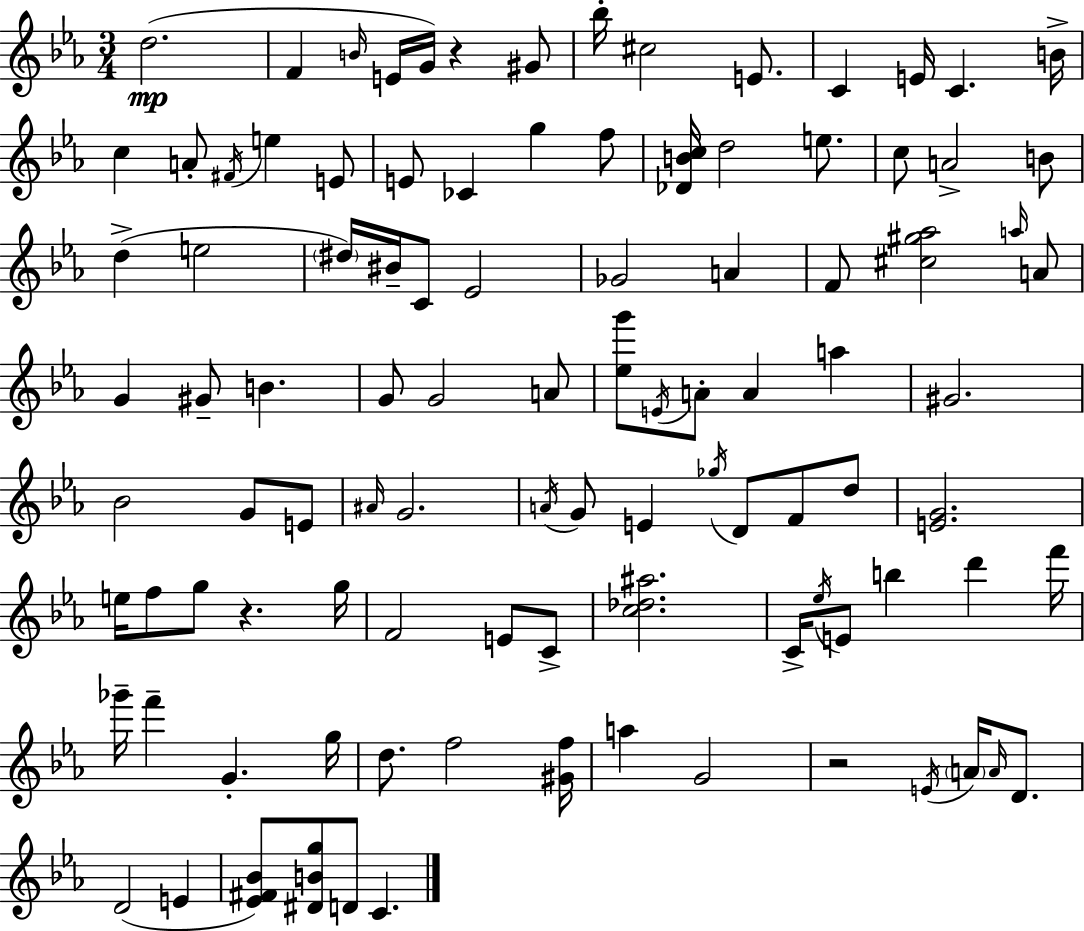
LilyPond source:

{
  \clef treble
  \numericTimeSignature
  \time 3/4
  \key ees \major
  d''2.(\mp | f'4 \grace { b'16 } e'16 g'16) r4 gis'8 | bes''16-. cis''2 e'8. | c'4 e'16 c'4. b'16-> | \break c''4 a'8-. \acciaccatura { fis'16 } e''4 e'8 | e'8 ces'4 g''4 f''8 | <des' b' c''>16 d''2 e''8. | c''8 a'2-> b'8 | \break d''4->( e''2 | \parenthesize dis''16) bis'16-- c'8 ees'2 | ges'2 a'4 | f'8 <cis'' gis'' aes''>2 \grace { a''16 } a'8 | \break g'4 gis'8-- b'4. | g'8 g'2 a'8 | <ees'' g'''>8 \acciaccatura { e'16 } a'8-. a'4 a''4 | gis'2. | \break bes'2 g'8 e'8 | \grace { ais'16 } g'2. | \acciaccatura { a'16 } g'8 e'4 \acciaccatura { ges''16 } d'8 f'8 d''8 | <e' g'>2. | \break e''16 f''8 g''8 r4. g''16 | f'2 e'8 c'8-> | <c'' des'' ais''>2. | c'16-> \acciaccatura { ees''16 } e'8 b''4 d'''4 f'''16 | \break ges'''16-- f'''4-- g'4.-. g''16 | d''8. f''2 <gis' f''>16 | a''4 g'2 | r2 \acciaccatura { e'16 } \parenthesize a'16 \grace { a'16 } d'8. | \break d'2( e'4 | <ees' fis' bes'>8) <dis' b' g''>8 d'8 c'4. | \bar "|."
}